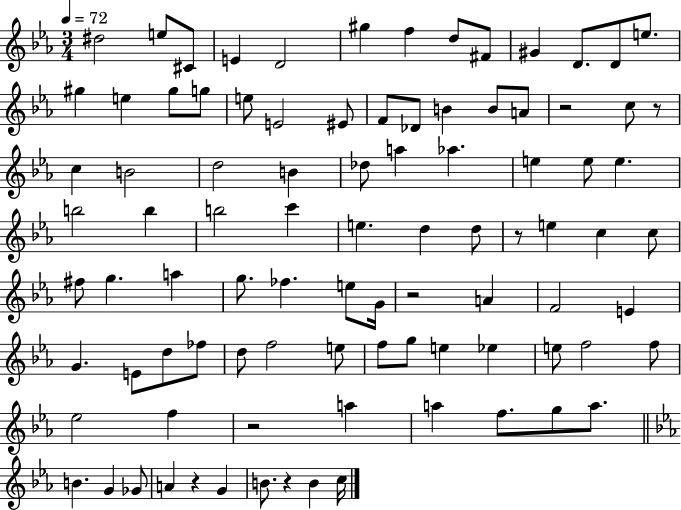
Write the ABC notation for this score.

X:1
T:
M:3/4
L:1/8
Q:1/4=72
K:Eb
^d4 =e ^C | =E2 D4 | ^g2 f2 d ^F | ^G2 D3/2 D =e3/2 |
^g2 =e2 ^g =g | =e =E4 ^E | F _D =B2 =B =A | z4 c z |
c2 =B4 | d4 =B2 | _d =a2 _a3 | =e2 =e =e3 |
=b4 =b2 | =b4 c'2 | =e3 d2 d | z =e2 c2 c |
^f g3 =a2 | g3/2 _f3 =e G/2 | z4 =A2 | F4 =E2 |
G3 =E d _f | d f4 =e | f g =e2 _e2 | =e f4 f |
e4 f2 | z4 =a2 | =a2 f3/2 g =a3/2 ||
K:Cm
=B3 G2 _G | =A2 z2 G2 | =B3/2 z2 =B2 c/2 |]